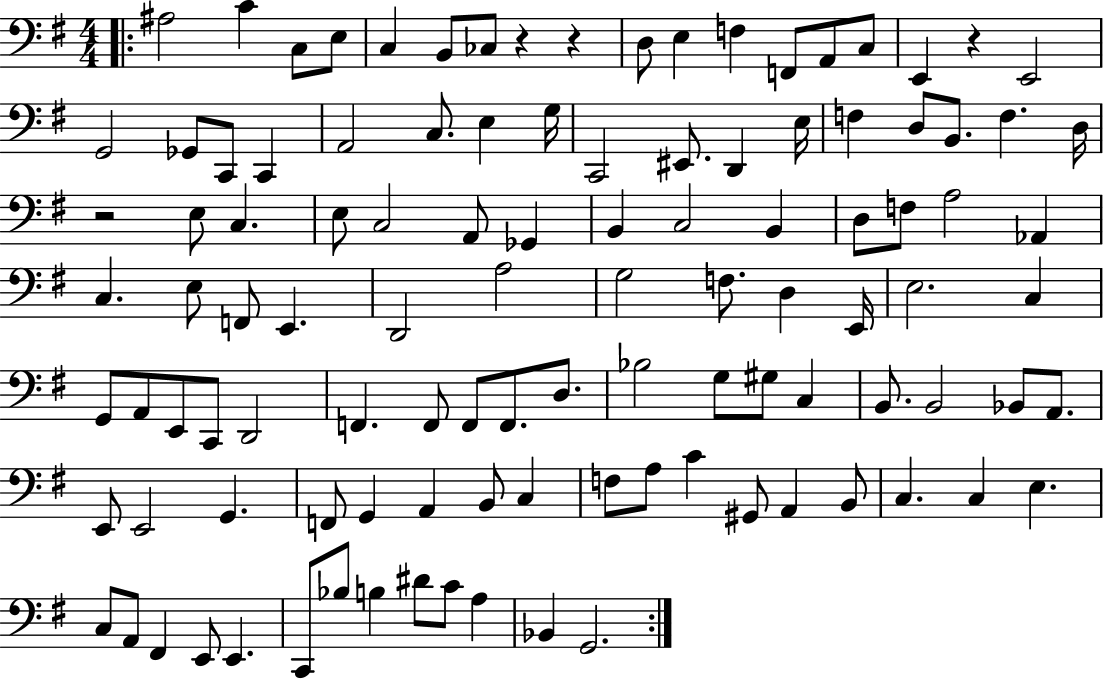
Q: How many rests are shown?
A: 4